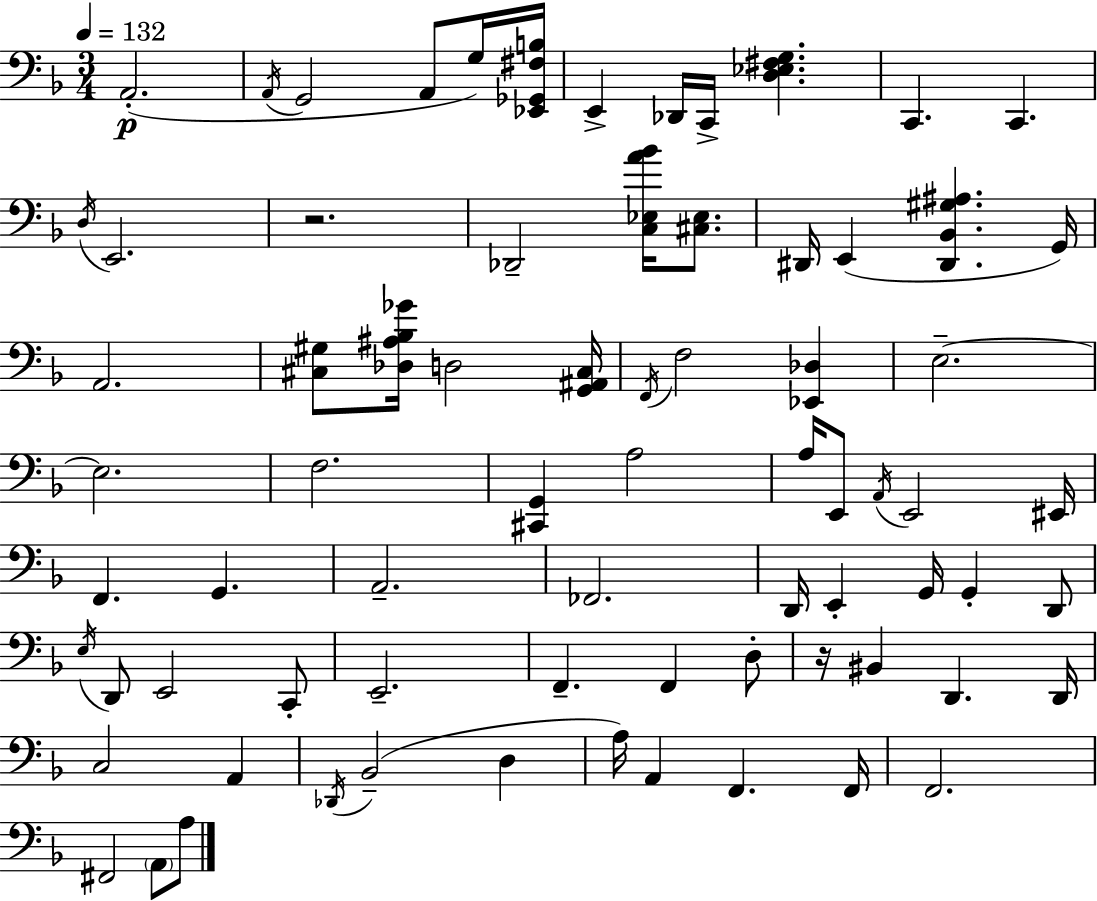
{
  \clef bass
  \numericTimeSignature
  \time 3/4
  \key d \minor
  \tempo 4 = 132
  a,2.-.(\p | \acciaccatura { a,16 } g,2 a,8 g16) <ees, ges, fis b>16 | e,4-> des,16 c,16-> <d ees fis g>4. | c,4. c,4. | \break \acciaccatura { d16 } e,2. | r2. | des,2-- <c ees a' bes'>16 <cis ees>8. | dis,16 e,4( <dis, bes, gis ais>4. g,16) | \break a,2. | <cis gis>8 <des ais bes ges'>16 d2 <g, ais, cis>16 | \acciaccatura { f,16 } f2 <ees, des>4 | e2.--~ | \break e2. | f2. | <cis, g,>4 a2 | a16 e,8 \acciaccatura { a,16 } e,2 eis,16 | \break f,4. g,4. | a,2.-- | fes,2. | d,16 e,4-. g,16 g,4-. d,8 | \break \acciaccatura { e16 } d,8 e,2 c,8-. | e,2.-- | f,4.-- f,4 d8-. | r16 bis,4 d,4. d,16 | \break c2 a,4 | \acciaccatura { des,16 } bes,2--( d4 | a16) a,4 f,4. f,16 | f,2. | \break fis,2 \parenthesize a,8 a8 | \bar "|."
}